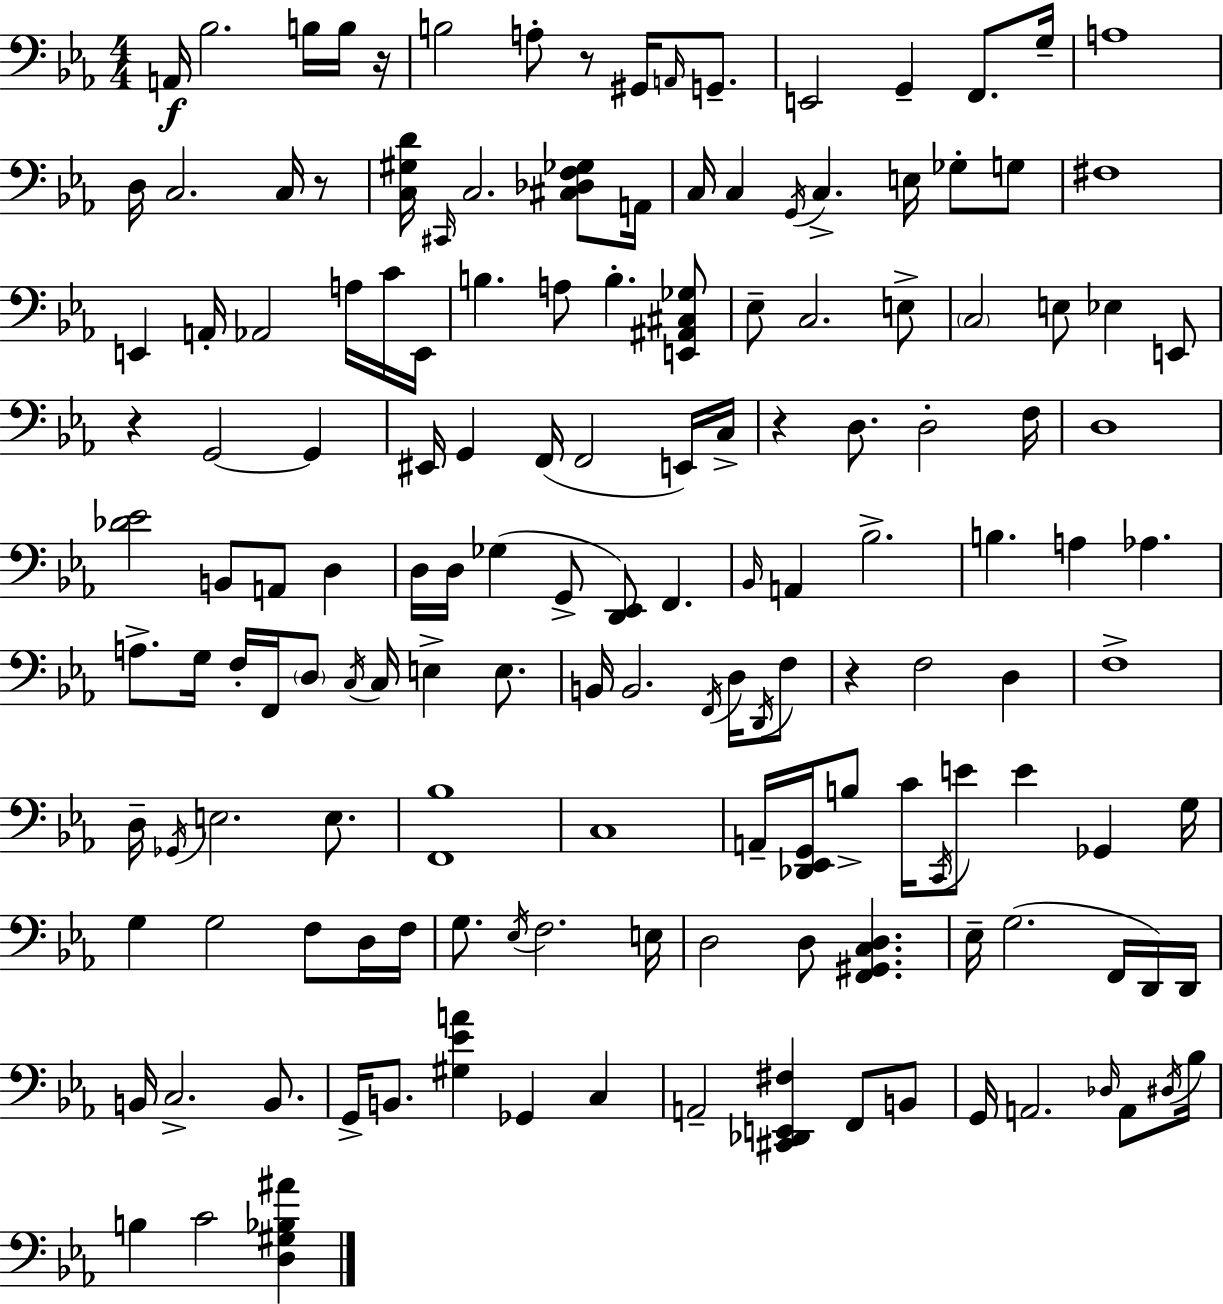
A2/s Bb3/h. B3/s B3/s R/s B3/h A3/e R/e G#2/s {A2/s} G2/e. E2/h G2/q F2/e. G3/s A3/w D3/s C3/h. C3/s R/e [C3,G#3,D4]/s {C#2/s} C3/h. [C#3,Db3,F3,Gb3]/e A2/s C3/s C3/q {G2/s} C3/q. E3/s Gb3/e G3/e F#3/w E2/q A2/s Ab2/h A3/s C4/s E2/s B3/q. A3/e B3/q. [E2,A#2,C#3,Gb3]/e Eb3/e C3/h. E3/e C3/h E3/e Eb3/q E2/e R/q G2/h G2/q E#2/s G2/q F2/s F2/h E2/s C3/s R/q D3/e. D3/h F3/s D3/w [Db4,Eb4]/h B2/e A2/e D3/q D3/s D3/s Gb3/q G2/e [D2,Eb2]/e F2/q. {Bb2/s} A2/q Bb3/h. B3/q. A3/q Ab3/q. A3/e. G3/s F3/s F2/s D3/e {C3/s} C3/s E3/q E3/e. B2/s B2/h. {F2/s} D3/s {D2/s} F3/e R/q F3/h D3/q F3/w D3/s {Gb2/s} E3/h. E3/e. [F2,Bb3]/w C3/w A2/s [Db2,Eb2,G2]/s B3/e C4/s {C2/s} E4/e E4/q Gb2/q G3/s G3/q G3/h F3/e D3/s F3/s G3/e. {Eb3/s} F3/h. E3/s D3/h D3/e [F2,G#2,C3,D3]/q. Eb3/s G3/h. F2/s D2/s D2/s B2/s C3/h. B2/e. G2/s B2/e. [G#3,Eb4,A4]/q Gb2/q C3/q A2/h [C#2,Db2,E2,F#3]/q F2/e B2/e G2/s A2/h. {Db3/s} A2/e {D#3/s} Bb3/s B3/q C4/h [D3,G#3,Bb3,A#4]/q